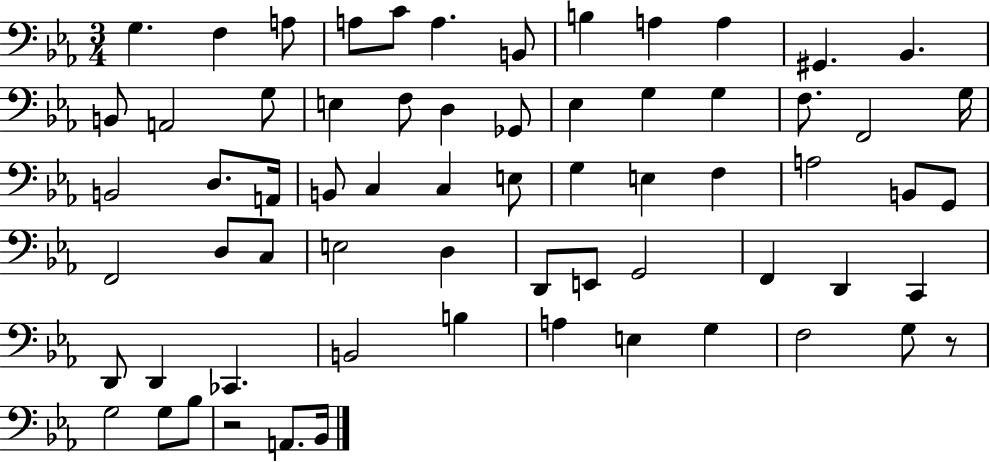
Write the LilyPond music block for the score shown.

{
  \clef bass
  \numericTimeSignature
  \time 3/4
  \key ees \major
  g4. f4 a8 | a8 c'8 a4. b,8 | b4 a4 a4 | gis,4. bes,4. | \break b,8 a,2 g8 | e4 f8 d4 ges,8 | ees4 g4 g4 | f8. f,2 g16 | \break b,2 d8. a,16 | b,8 c4 c4 e8 | g4 e4 f4 | a2 b,8 g,8 | \break f,2 d8 c8 | e2 d4 | d,8 e,8 g,2 | f,4 d,4 c,4 | \break d,8 d,4 ces,4. | b,2 b4 | a4 e4 g4 | f2 g8 r8 | \break g2 g8 bes8 | r2 a,8. bes,16 | \bar "|."
}